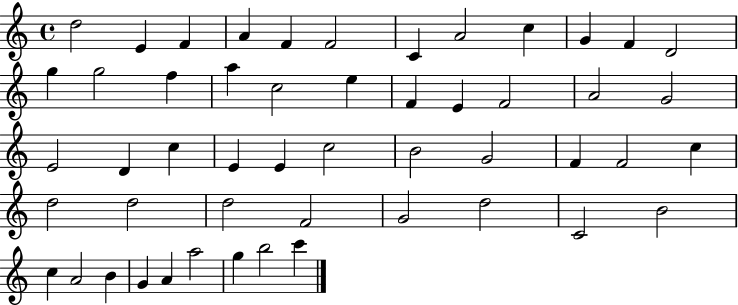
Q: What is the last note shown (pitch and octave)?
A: C6